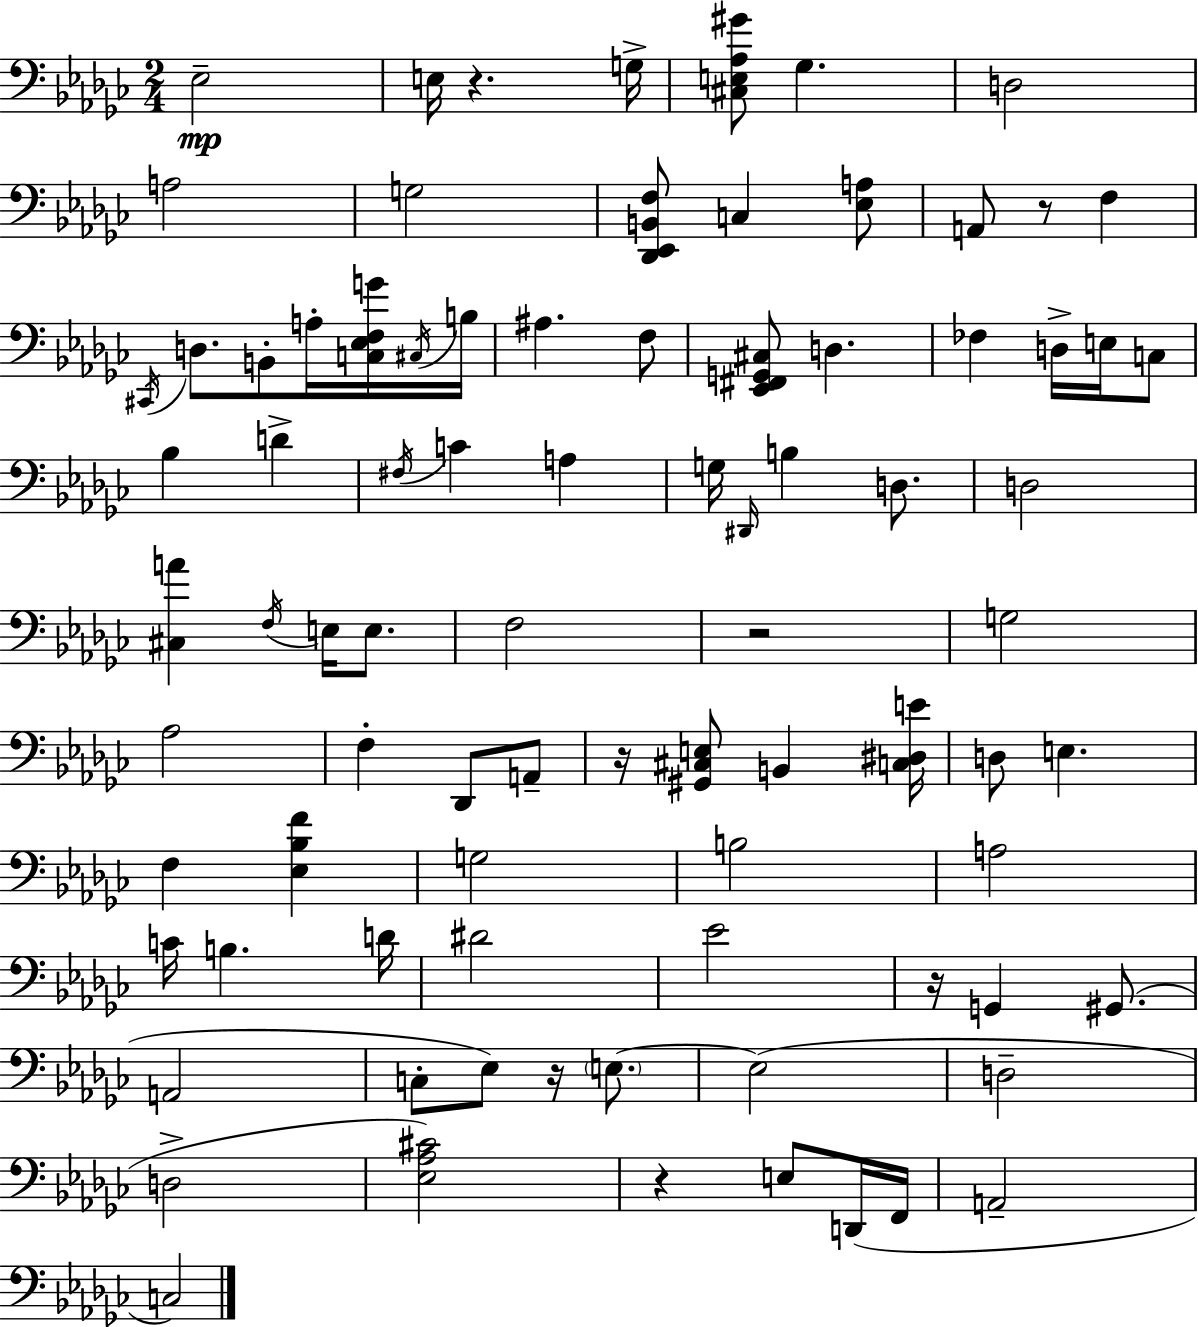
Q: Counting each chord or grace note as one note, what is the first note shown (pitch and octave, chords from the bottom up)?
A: Eb3